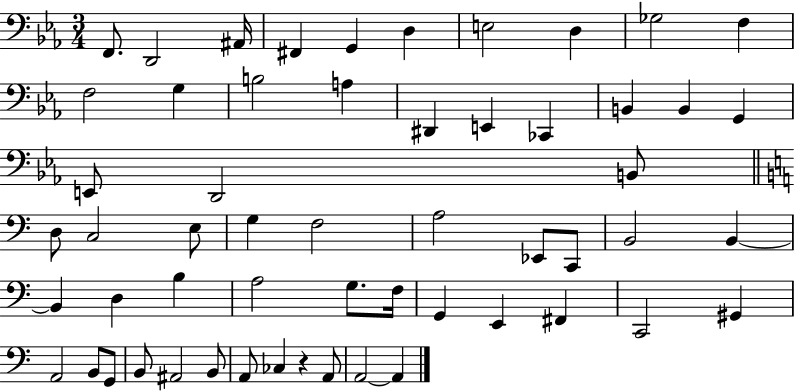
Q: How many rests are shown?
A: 1